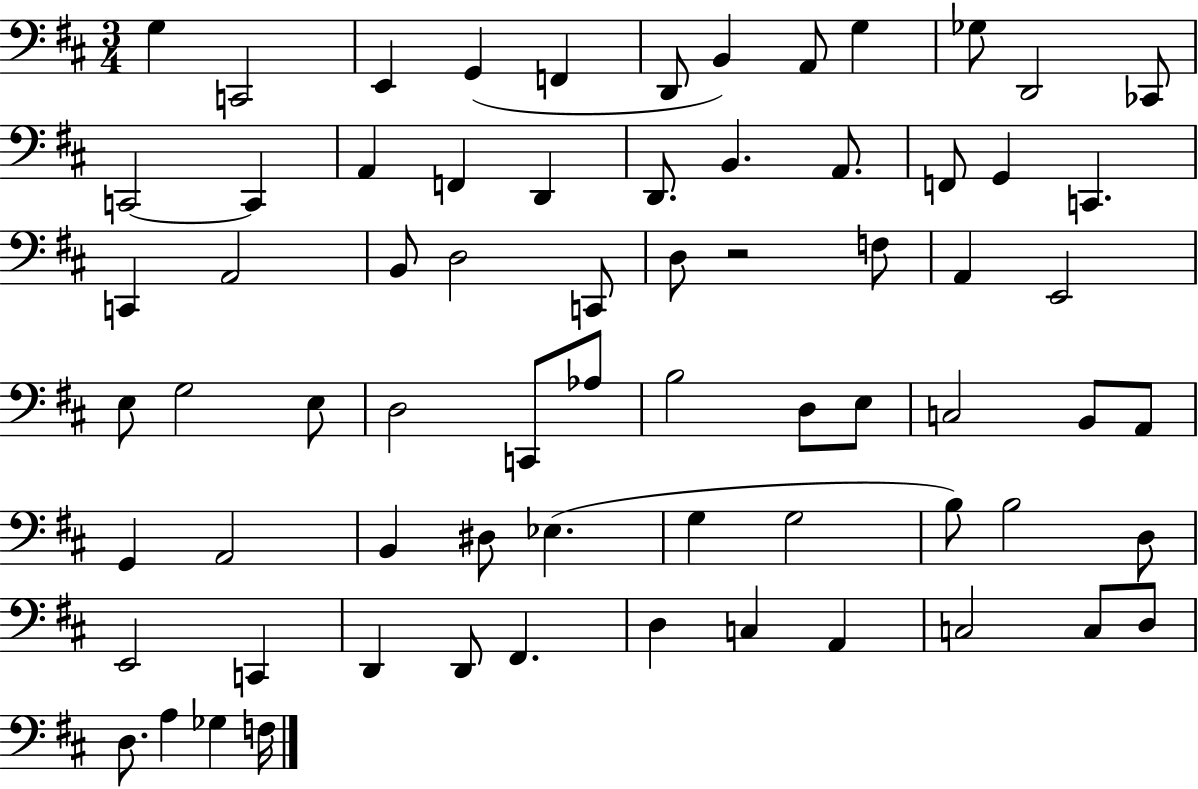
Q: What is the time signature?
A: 3/4